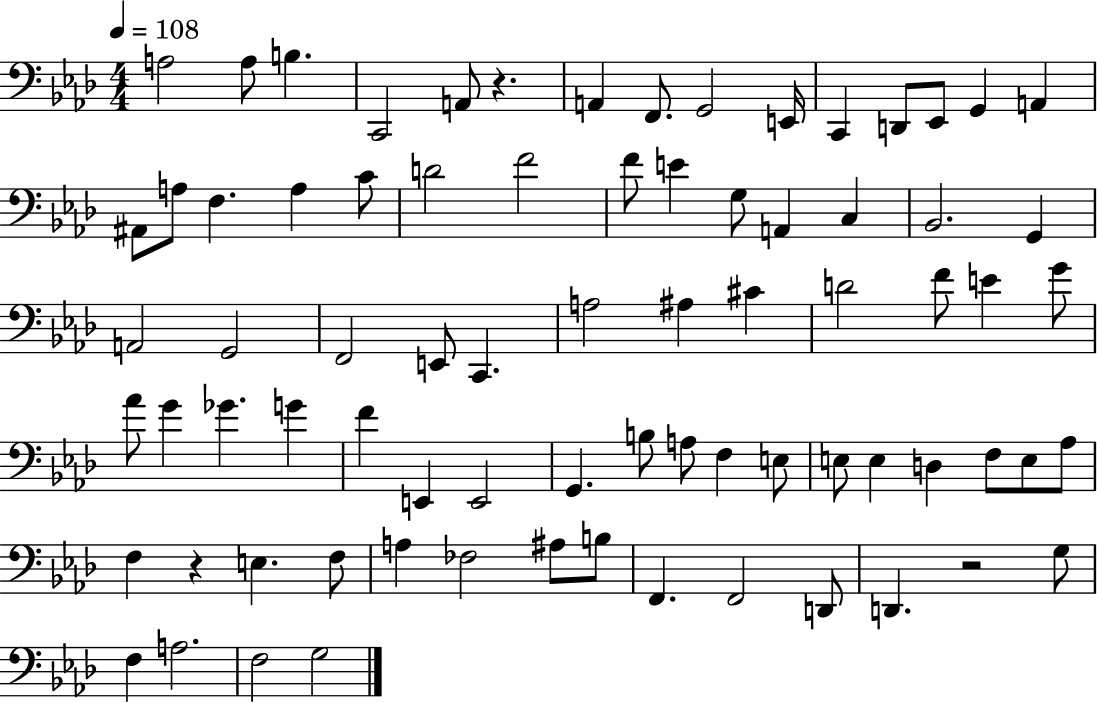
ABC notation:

X:1
T:
M:4/4
L:1/8
Q:1/4=108
K:Ab clef=bass
=A,4 =A, =B,3 | C,,4 =A,, z3 | =A,,2 F,,3/2 G,,4 =E,,/2 | C,,2 =D,, E,, G,,2 =A,,2 |
^A,, =A, F,3 =A,2 C | =D4 F4 | F =E2 G, =A,,2 C,2 | B,,6 G,,2 |
=A,,4 G,,4 | F,,4 =E,, C,,3 | =A,4 ^A,2 ^C2 | =D4 F =E2 G |
A G2 _G3 =G2 | F2 =E,,2 =E,,4 | G,,3 =B, =A, F,2 =E, | =E, =E,2 =D,2 F, =E, A, |
F,2 z2 =E,3 F, | =A,2 _F,4 ^A, =B, | F,,3 F,,4 =D,, | =D,,3 z4 G, |
F,2 =A,6 | F,4 G,4 |]